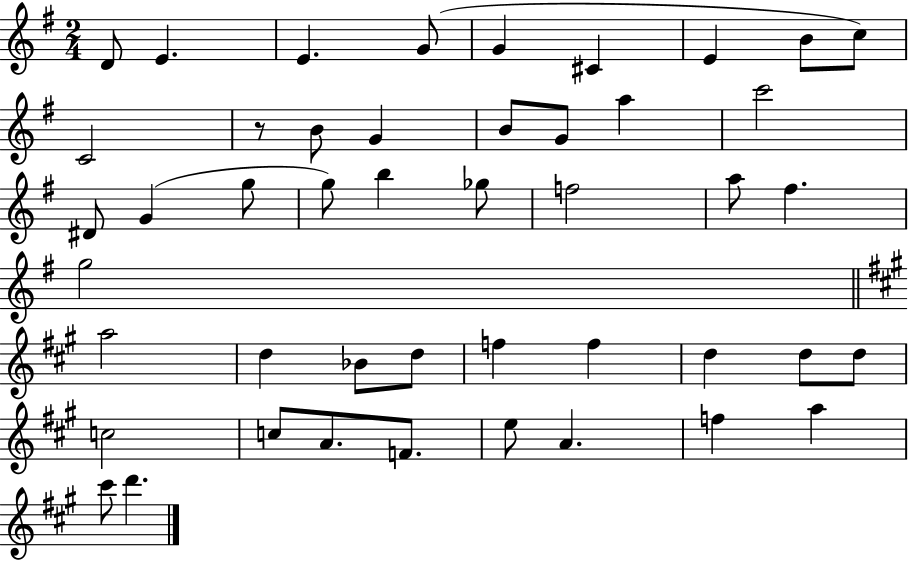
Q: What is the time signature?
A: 2/4